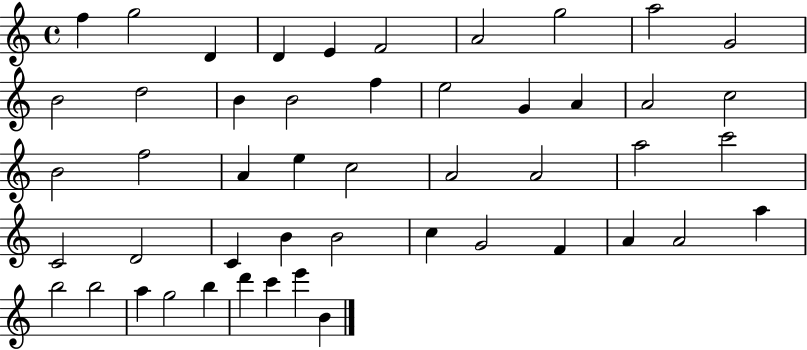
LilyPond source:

{
  \clef treble
  \time 4/4
  \defaultTimeSignature
  \key c \major
  f''4 g''2 d'4 | d'4 e'4 f'2 | a'2 g''2 | a''2 g'2 | \break b'2 d''2 | b'4 b'2 f''4 | e''2 g'4 a'4 | a'2 c''2 | \break b'2 f''2 | a'4 e''4 c''2 | a'2 a'2 | a''2 c'''2 | \break c'2 d'2 | c'4 b'4 b'2 | c''4 g'2 f'4 | a'4 a'2 a''4 | \break b''2 b''2 | a''4 g''2 b''4 | d'''4 c'''4 e'''4 b'4 | \bar "|."
}